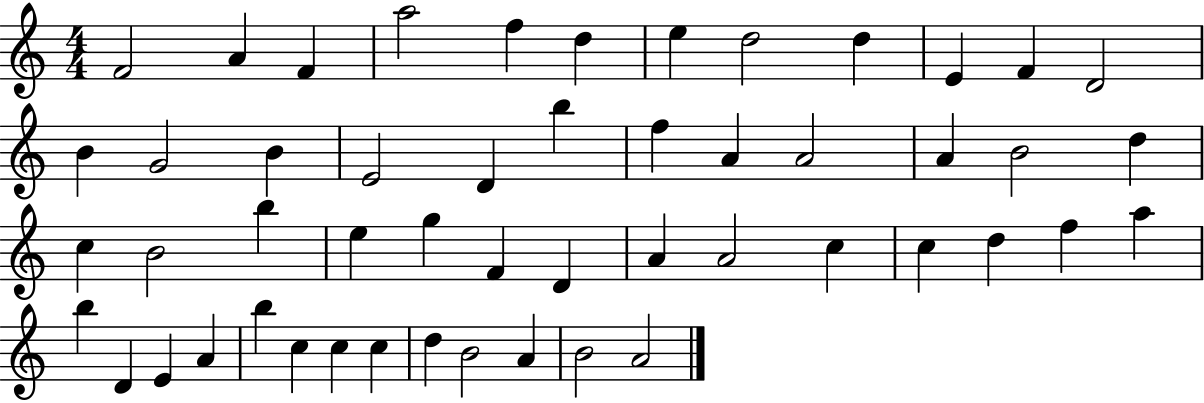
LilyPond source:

{
  \clef treble
  \numericTimeSignature
  \time 4/4
  \key c \major
  f'2 a'4 f'4 | a''2 f''4 d''4 | e''4 d''2 d''4 | e'4 f'4 d'2 | \break b'4 g'2 b'4 | e'2 d'4 b''4 | f''4 a'4 a'2 | a'4 b'2 d''4 | \break c''4 b'2 b''4 | e''4 g''4 f'4 d'4 | a'4 a'2 c''4 | c''4 d''4 f''4 a''4 | \break b''4 d'4 e'4 a'4 | b''4 c''4 c''4 c''4 | d''4 b'2 a'4 | b'2 a'2 | \break \bar "|."
}